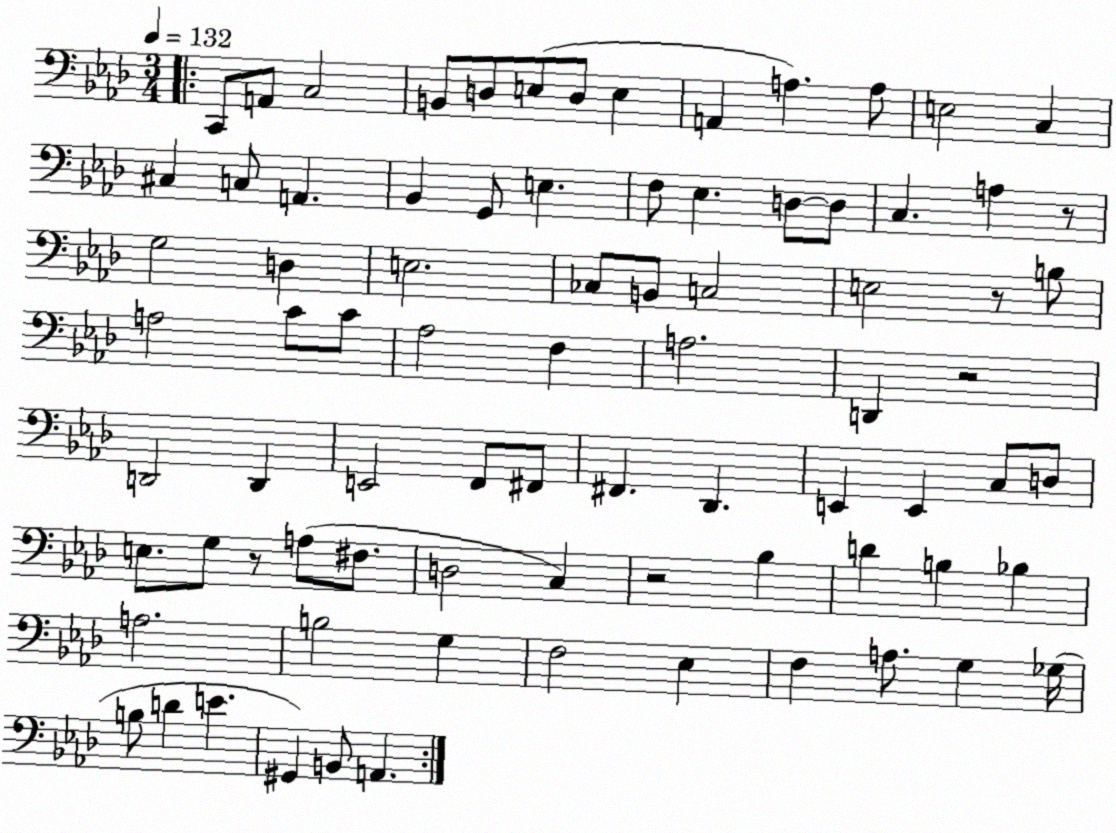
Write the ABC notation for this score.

X:1
T:
M:3/4
L:1/8
Q:1/4=132
K:Ab clef=bass
|: C,, =A,, C,4 | =B,, =D, (=E, =D, =E,2 | =A,,2 =A,3) =A, | =E,4 C,2 |
^C,2 =C, =A,,3 | B,,2 G,, =E,3 | F, E,3 =D,- =D, | C,3 =A,2 z |
G,4 =D,2 | =E,6 | _C, =B,, =C,4 | =E,4 z =B, |
=A,4 C C | A,4 F,2 | =A,6 | =D,,2 z4 |
=D,,4 =D,,2 | =E,,4 F,, ^F,, | ^F,,3 D,,3 | =E,,2 =E,,2 C, =D, |
=E,3/2 G, z (=A, ^F,3/2 | =D,4 C,2) | z4 B,2 | =D2 =B,2 _B,2 |
=A,6 | =B,4 G,2 | F,4 E,2 | F,2 =A,3/2 G,2 (_G,/2 |
=B, =D2 =E3 | ^G,,2) =B,, =A,,3 :|